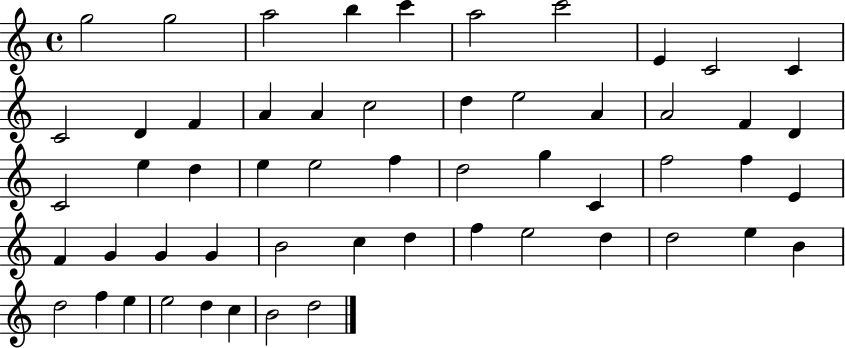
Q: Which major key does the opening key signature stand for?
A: C major